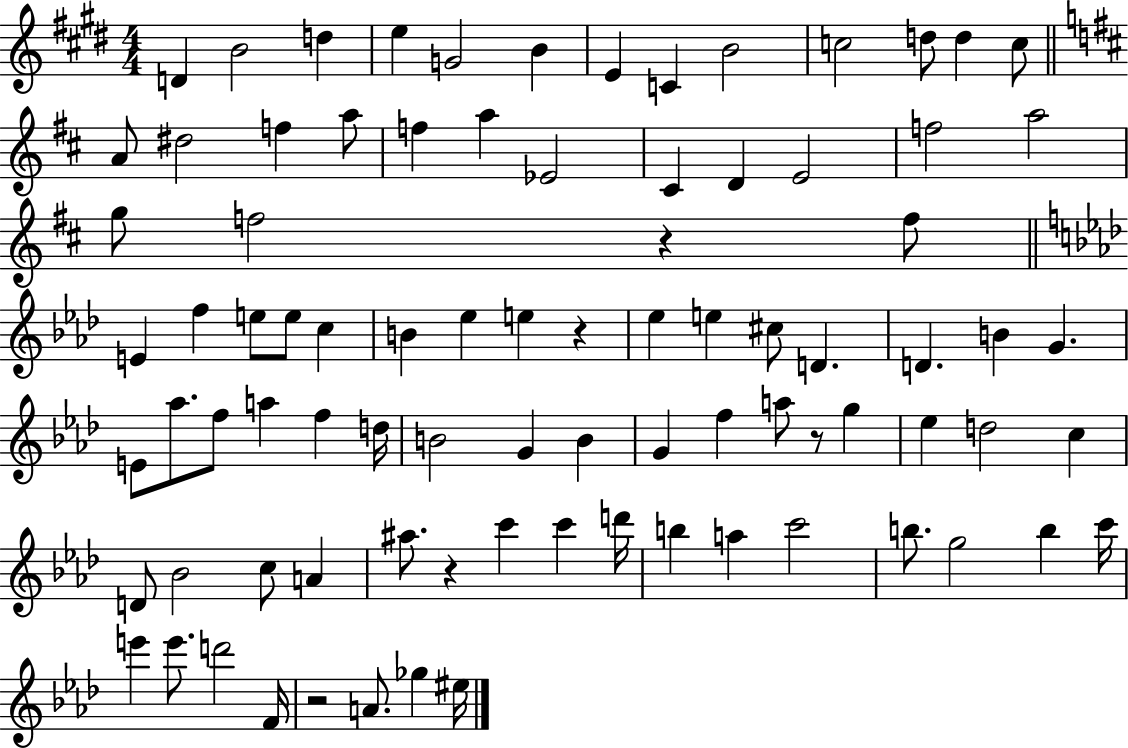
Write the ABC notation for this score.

X:1
T:
M:4/4
L:1/8
K:E
=D2 B4 =d2 | e2 =G4 B2 | E2 =C2 B4 | =c4 =d =d2 =c ||
K:Bm
A ^d4 =f2 a | =f2 a2 _E4 | C2 D2 E4 | =f4 a4 |
g =f4 z2 =f ||
K:Ab
=E2 f2 =e =e c2 | =B2 e2 =e2 z2 | e2 =e2 ^c =D3 | =D3 =B2 G3 |
=E a3/2 f =a2 f2 =d/2 | =B4 G2 =B2 | G2 f2 =a z g2 | e2 =d4 c2 |
=D B4 c =A2 | ^a3/2 z2 c'2 c'2 =d'/2 | =b2 =a2 c'4 | =b3/2 g4 =b2 c'/2 |
=e'2 =e'3/2 =d'4 F/2 | z4 =A3/2 _g2 ^e/2 |]